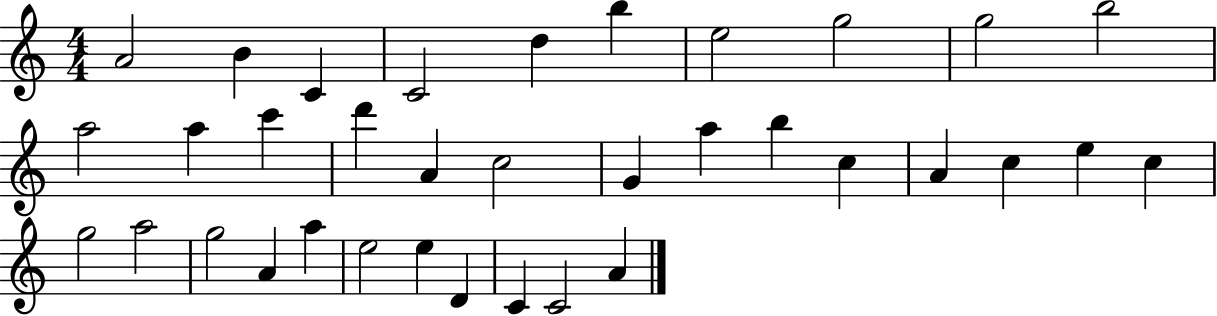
X:1
T:
M:4/4
L:1/8
K:C
A4 B2 C2 | C4 d2 b2 | e4 g4 | g4 b4 |
a4 a2 c'2 | d'2 A2 c4 | G2 a2 b2 c2 | A2 c2 e2 c2 |
g4 a4 | g4 A2 a2 | e4 e2 D2 | C2 C4 A2 |]